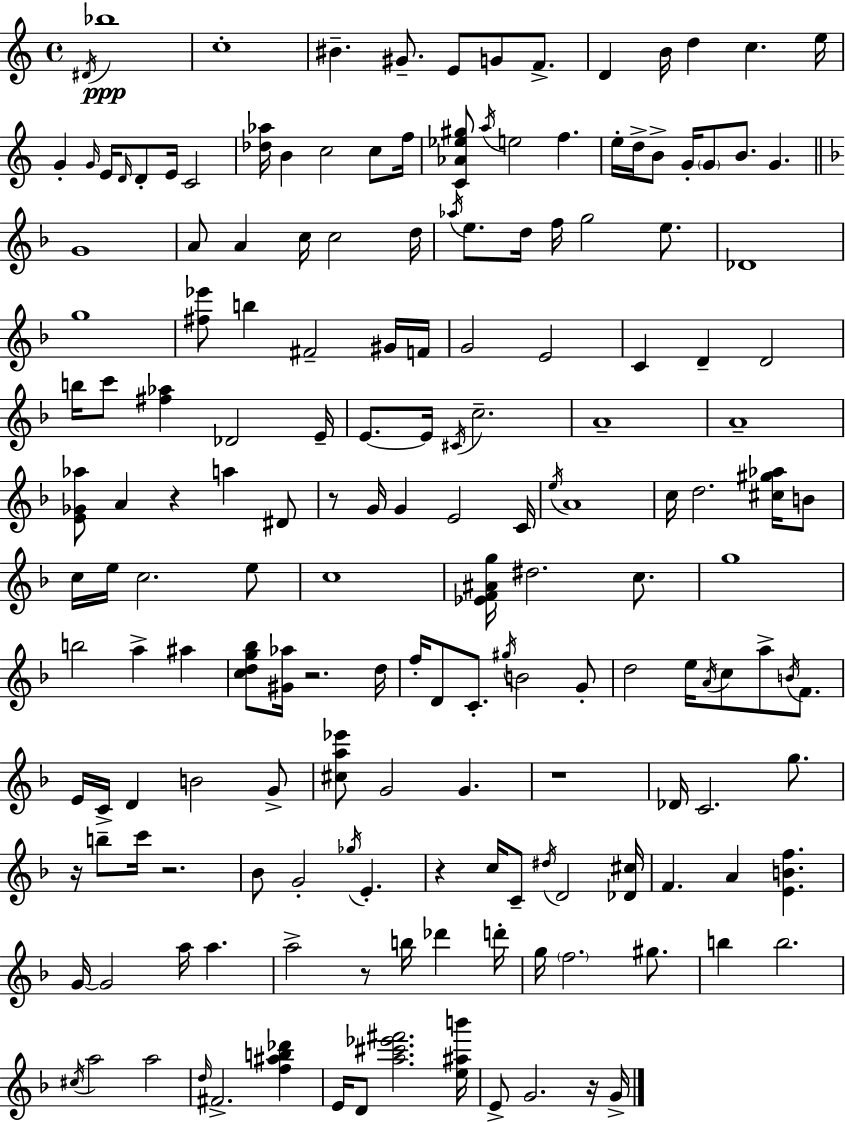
X:1
T:
M:C
L:1/8
K:Am
{/^D/2} !ppp!_b8 | .c8 | !tenuto!^B3 !tenuto!^G3/2 E =G !accent!F3/2 | D2 B/2 d2 c3 e/2 |
.G2 {G/2} E/2 {D/2} .D E/2 C4 | [_d_a]/2 B2 c4 c f/2 | [C_A_e^g] {/=a/2} =e4 f3 | .e/2 !accent!d/2 !accent!B .G/2 G B3/2 G3 ||
K:F
G8 | A A2 c/2 c4 d/2 | {/_a/2} e3/2 d/2 f/2 g4 e3/2 | _D8 |
g8 | [^f_e'] =b2 !tenuto!^F4 ^G/2 =F/2 | G4 E4 | C2 !tenuto!D2 D4 |
=b/2 c' [^f_a]2 _D4 !tenuto!E/2 | E3/2- E/2 {/^C/2} !tenuto!=c6 | !tenuto!A8 | !tenuto!A8 |
[E_G_a] =A2 z2 =a2 ^D | z G/2 G2 E4 C/2 | {/e/2} A8 | c/2 d6 [^c^g_a]/2 =B |
c/2 e/2 c6 e | c8 | [_EF^Ag]/2 ^d6 c3/2 | g8 |
=b4 !accent!a2 ^a2 | [cdgb] [^G_a]/2 z6 d/2 | .f/2 D .C3/2 {/^g/2} =B4 .=G | d4 e/2 {/A/2} c !accent!a {/=B/2} F3/2 |
E/2 !accent!C/2 D2 =B4 !accent!G | [^ca_e'] G4 G3 | z8 | _D/2 C6 g3/2 |
z/2 !tenuto!=b c'/2 z6 | B .G4 {/_g/2} .E3 | z2 c/2 !tenuto!C {/^d/2} =D4 [_D^c]/2 | F3 A2 [E=Bf]3 |
G/2- G4 a/2 a3 | !accent!a4 z =b/2 _d'2 .=d'/2 | g/2 f6 ^g3/2 | =b2 =b6 |
{/^c/2} a4 a4 | {d/2} !accent!^F6 [=f^a=b_d']2 | E/2 D [a^c'_e'^f']6 [=e^a=b']/2 | !accent!E G6 z/2 !accent!G/2 |]